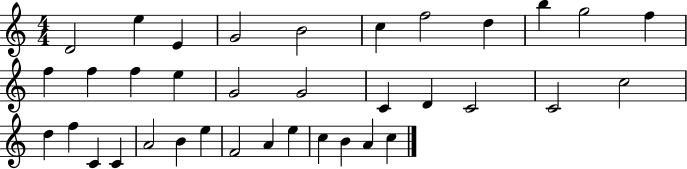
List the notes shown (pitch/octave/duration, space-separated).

D4/h E5/q E4/q G4/h B4/h C5/q F5/h D5/q B5/q G5/h F5/q F5/q F5/q F5/q E5/q G4/h G4/h C4/q D4/q C4/h C4/h C5/h D5/q F5/q C4/q C4/q A4/h B4/q E5/q F4/h A4/q E5/q C5/q B4/q A4/q C5/q